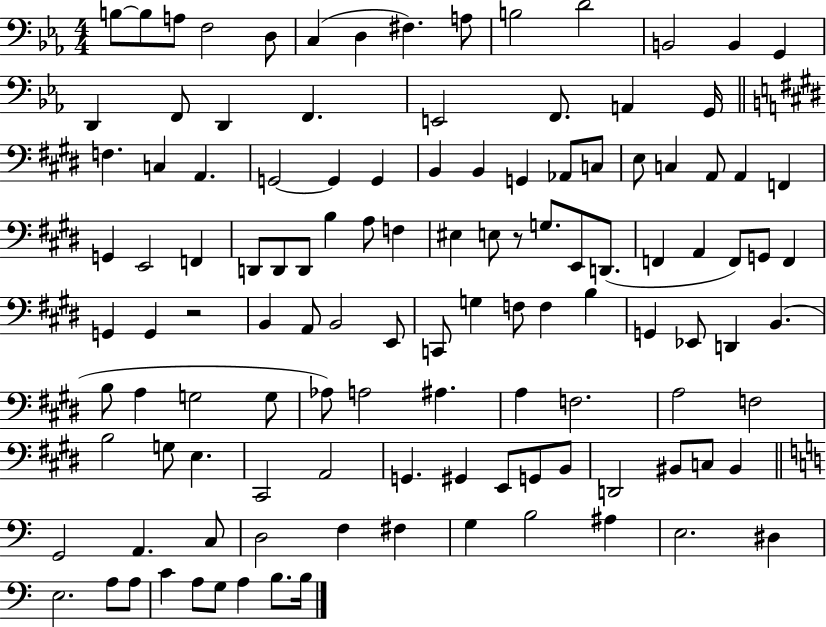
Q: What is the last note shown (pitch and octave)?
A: B3